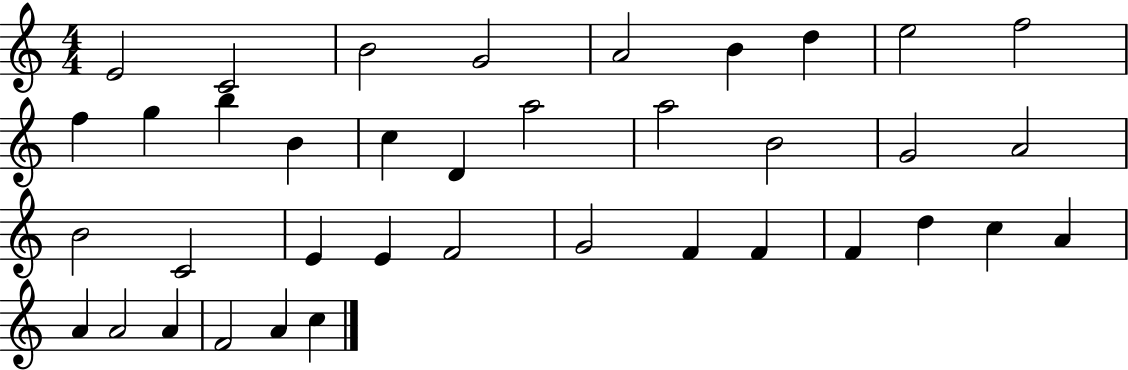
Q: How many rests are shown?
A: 0